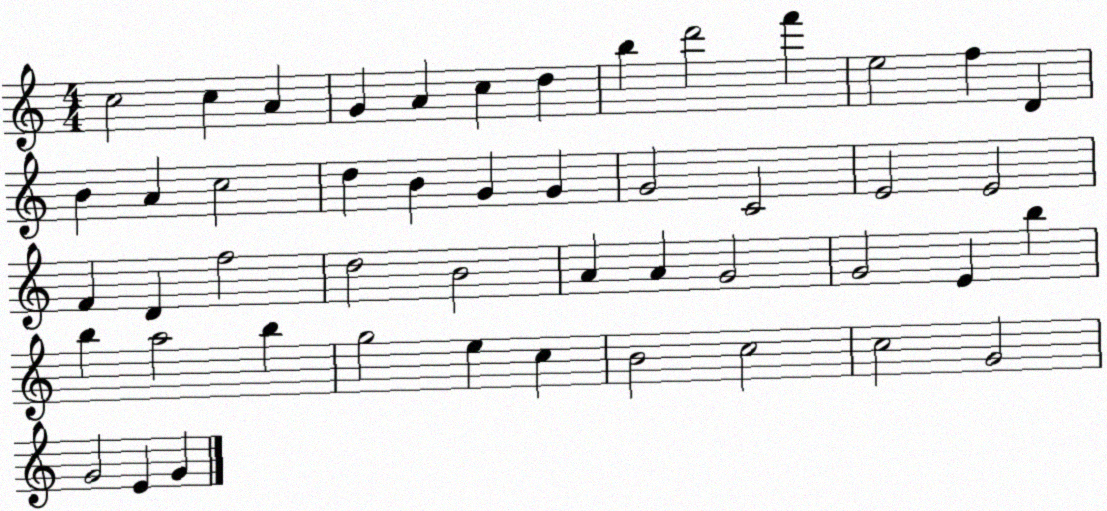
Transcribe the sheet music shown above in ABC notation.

X:1
T:
M:4/4
L:1/8
K:C
c4 c2 A2 | G2 A2 c2 d2 | b2 d'4 f'2 | e4 f2 D2 |
B2 A2 c4 | d2 B2 G2 G2 | G4 C4 | E4 E4 |
F2 D2 f4 | d4 B4 | A2 A2 G4 | G4 E2 b2 |
b2 a4 b2 | g4 e2 c2 | B4 c4 | c4 G4 |
G4 E2 G2 |]